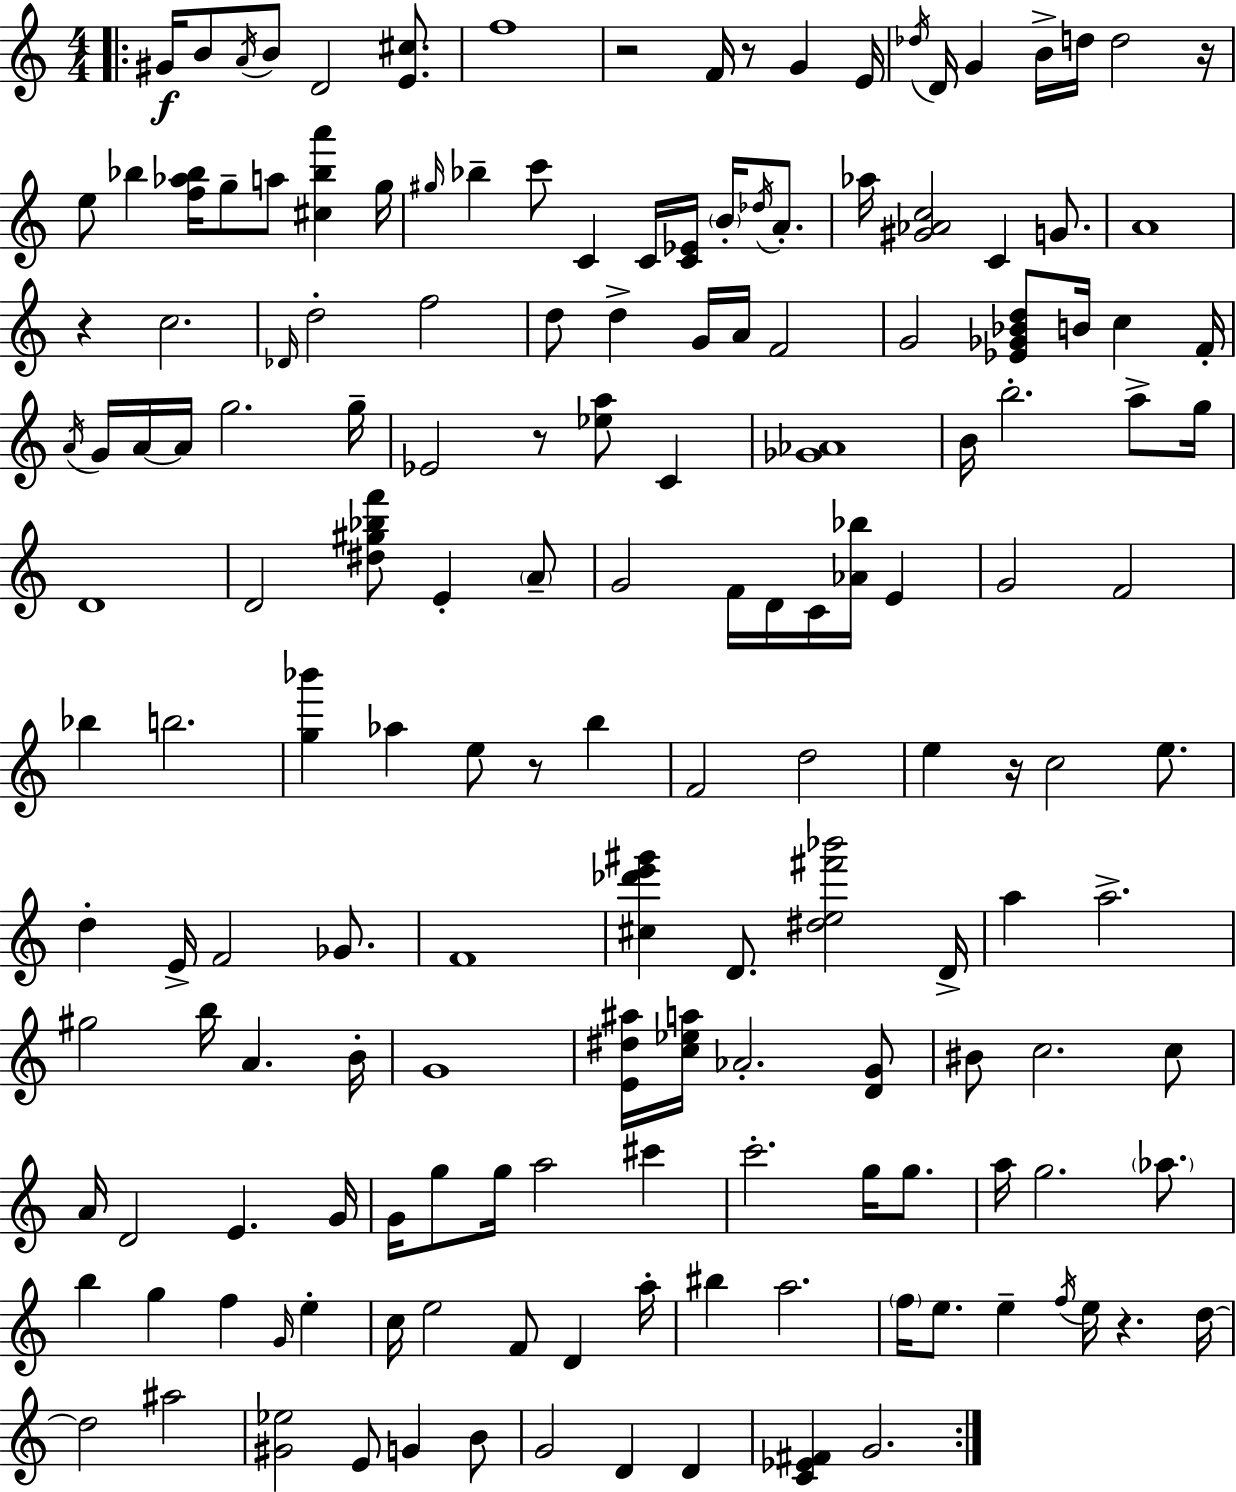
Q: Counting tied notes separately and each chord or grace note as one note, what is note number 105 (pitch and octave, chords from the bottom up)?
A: G4